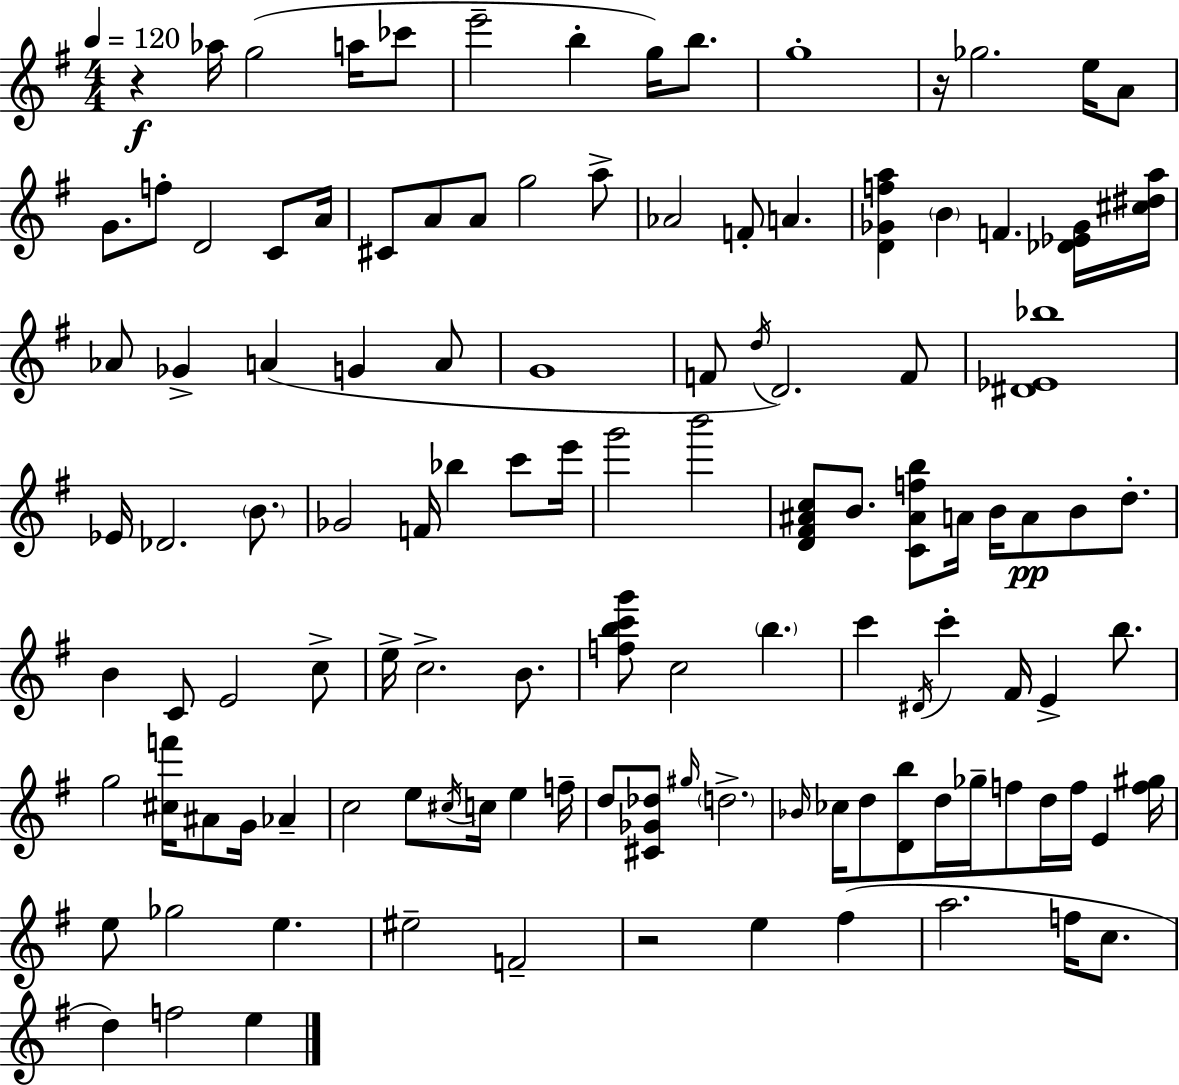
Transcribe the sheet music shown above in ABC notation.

X:1
T:
M:4/4
L:1/8
Q:1/4=120
K:G
!f!z2 _a/2 (g4 =a/2 _c' | !tenuto!e'4 .b2 g/2) b3/2 | .g8 | z/2 _g6 e/2 A |
G3/2 .=f D4 C A/2 | ^C A A g4 !accent!a | _A4 .=F =A3 | [D_G=fa]2 B2 =F3 [_D_E_G]/2 [^c^da]/2 |
_A !accent!_G2 (=A2 =G2 =A | G8 | =F {/d/2} D6) =F | [^D_E_b]8 |
_E/2 _D6 B3/2 | _G4 =F/2 _b2 c' e'/2 | g'4 b'4 | [DF^Ac] B3/2 [C^A=fb] =A/2 B/2 !pp!=A B .d3/2 |
B2 C E4 !accent!c | !accent!e/2 !accent!c6 B3/2 | [=fbc'g'] c4 b3 | c'2 {/^D/2} .c'2 F/2 !accent!E2 b3/2 |
g4 [^c=f']/2 ^A G/2 !tenuto!_A2 | c4 e {/^c/2} =c/2 e2 !tenuto!=f/2 | d [^C_G_d] {^g/2} !accent!=d6 | {_B/2} _c/2 d [D=b] d/2 !tenuto!_g/2 =f d/2 =f/2 E2 [=f^g]/2 |
e _g4 e3 | !tenuto!^e4 !tenuto!=F4 | z4 e2 (f2 | a6 =f/2 c3/2 |
d2) =f4 e2 |]